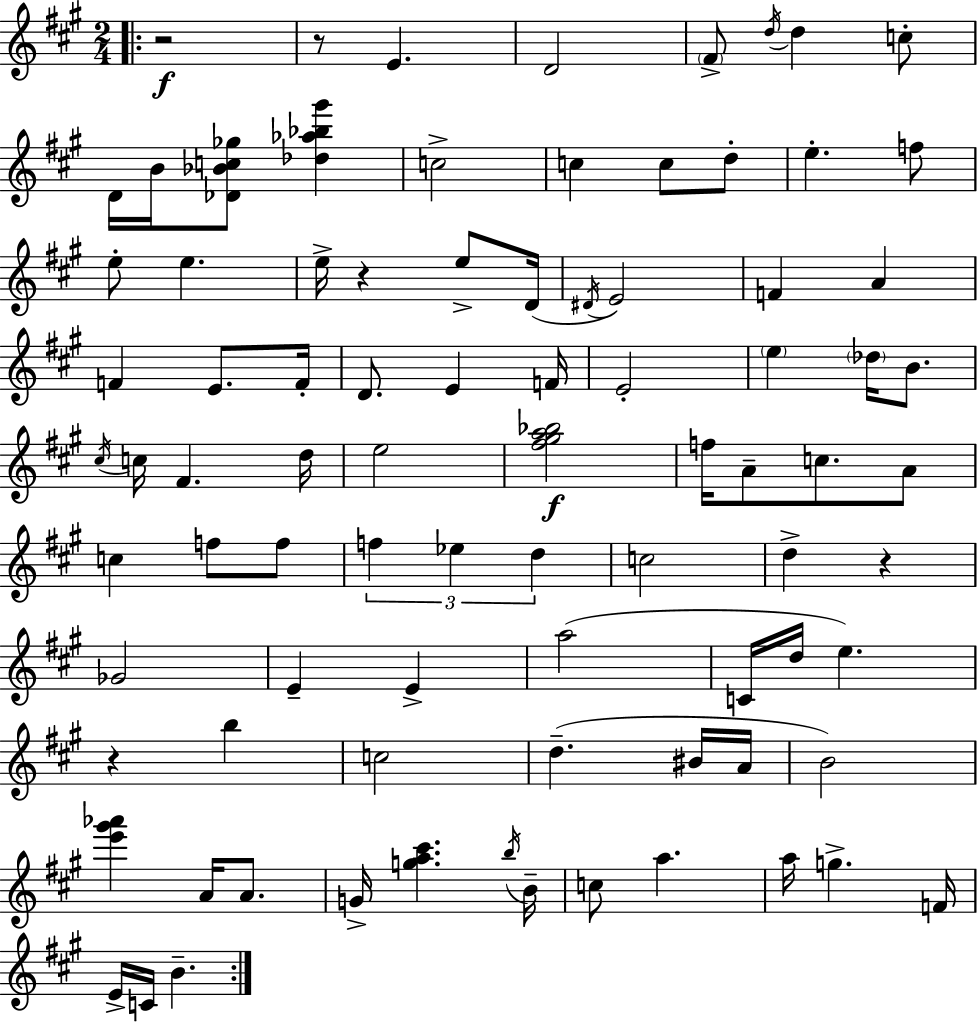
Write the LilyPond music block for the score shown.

{
  \clef treble
  \numericTimeSignature
  \time 2/4
  \key a \major
  \repeat volta 2 { \bar ".|:" r2\f | r8 e'4. | d'2 | \parenthesize fis'8-> \acciaccatura { d''16 } d''4 c''8-. | \break d'16 b'16 <des' bes' c'' ges''>8 <des'' aes'' bes'' gis'''>4 | c''2-> | c''4 c''8 d''8-. | e''4.-. f''8 | \break e''8-. e''4. | e''16-> r4 e''8-> d'16( | \acciaccatura { dis'16 } e'2) | f'4 a'4 | \break f'4 e'8. f'16-. | d'8. e'4 f'16 | e'2-. | \parenthesize e''4 \parenthesize des''16 b'8. | \break \acciaccatura { cis''16 } c''16 fis'4. d''16 | e''2 | <fis'' gis'' a'' bes''>2\f | f''16 a'8-- c''8. a'8 | \break c''4 f''8 f''8 | \tuplet 3/2 { f''4 ees''4 d''4 } | c''2 | d''4-> r4 | \break ges'2 | e'4-- e'4-> | a''2( | c'16 d''16 e''4.) | \break r4 b''4 | c''2 | d''4.--( bis'16 a'16 | b'2) | \break <e''' gis''' aes'''>4 a'16 a'8. | g'16-> <g'' a'' cis'''>4. \acciaccatura { b''16 } b'16-- | c''8 a''4. | a''16 g''4.-> f'16 | \break e'16-> c'16 b'4.-- | }
}